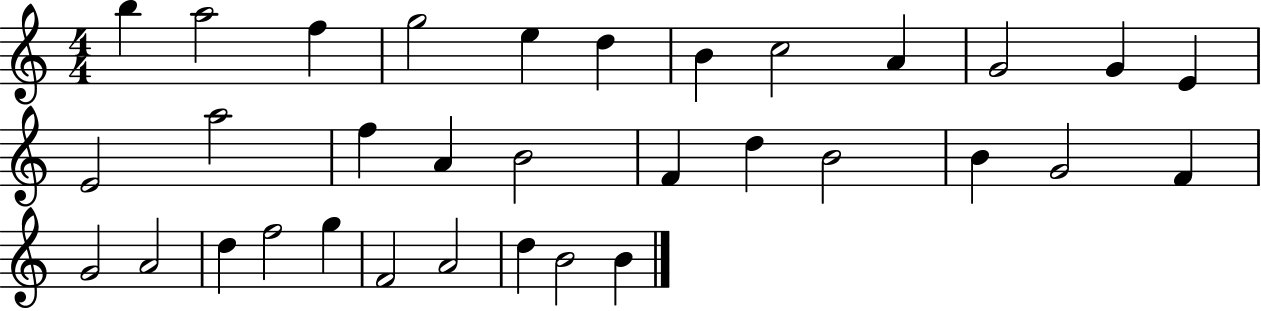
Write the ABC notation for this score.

X:1
T:
M:4/4
L:1/8
K:C
b2 a4 f2 | g4 e2 d2 | B2 c4 A2 | G4 G2 E2 |
E4 a4 | f2 A2 B4 | F2 d2 B4 | B2 G4 F2 |
G4 A4 | d2 f4 g2 | F4 A4 | d2 B4 B2 |]